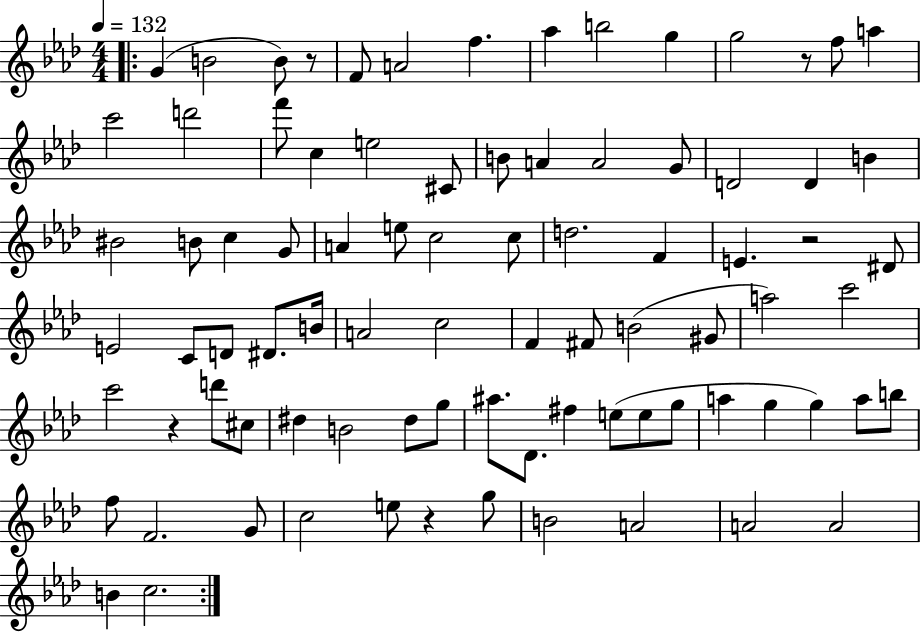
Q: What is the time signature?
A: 4/4